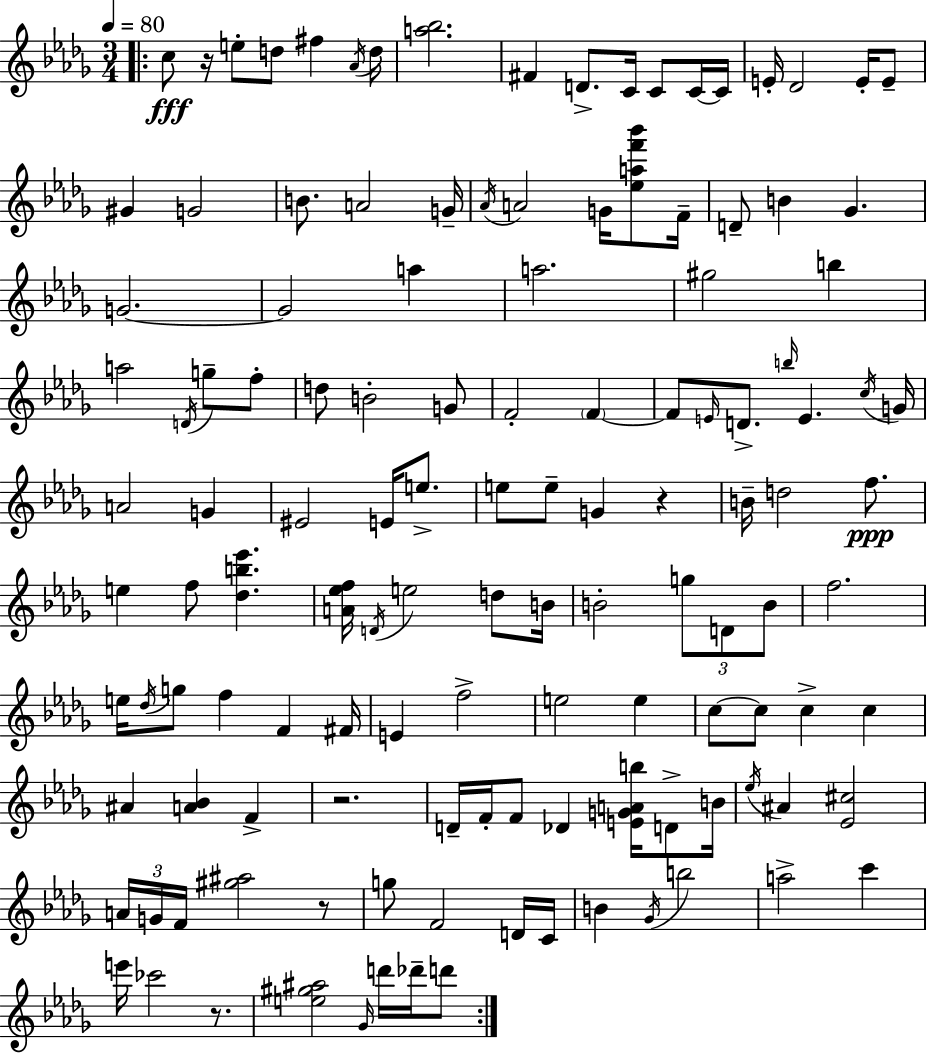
C5/e R/s E5/e D5/e F#5/q {Ab4/s} D5/s [A5,Bb5]/h. F#4/q D4/e. C4/s C4/e C4/s C4/s E4/s Db4/h E4/s E4/e G#4/q G4/h B4/e. A4/h G4/s {Ab4/s} A4/h G4/s [Eb5,A5,F6,Bb6]/e F4/s D4/e B4/q Gb4/q. G4/h. G4/h A5/q A5/h. G#5/h B5/q A5/h {D4/s} G5/e F5/e D5/e B4/h G4/e F4/h F4/q F4/e {E4/s} D4/e. {B5/s} E4/q. {C5/s} G4/s A4/h G4/q E#4/h E4/s E5/e. E5/e E5/e G4/q R/q B4/s D5/h F5/e. E5/q F5/e [Db5,B5,Eb6]/q. [A4,Eb5,F5]/s {D4/s} E5/h D5/e B4/s B4/h 3(G5/e D4/e B4/e) F5/h. E5/s {Db5/s} G5/e F5/q F4/q F#4/s E4/q F5/h E5/h E5/q C5/e C5/e C5/q C5/q A#4/q [A4,Bb4]/q F4/q R/h. D4/s F4/s F4/e Db4/q [E4,G4,A4,B5]/s D4/e B4/s {Eb5/s} A#4/q [Eb4,C#5]/h 3(A4/s G4/s F4/s) [G#5,A#5]/h R/e G5/e F4/h D4/s C4/s B4/q {Gb4/s} B5/h A5/h C6/q E6/s Cb6/h R/e. [E5,G#5,A#5]/h {Gb4/s} D6/s Db6/s D6/e